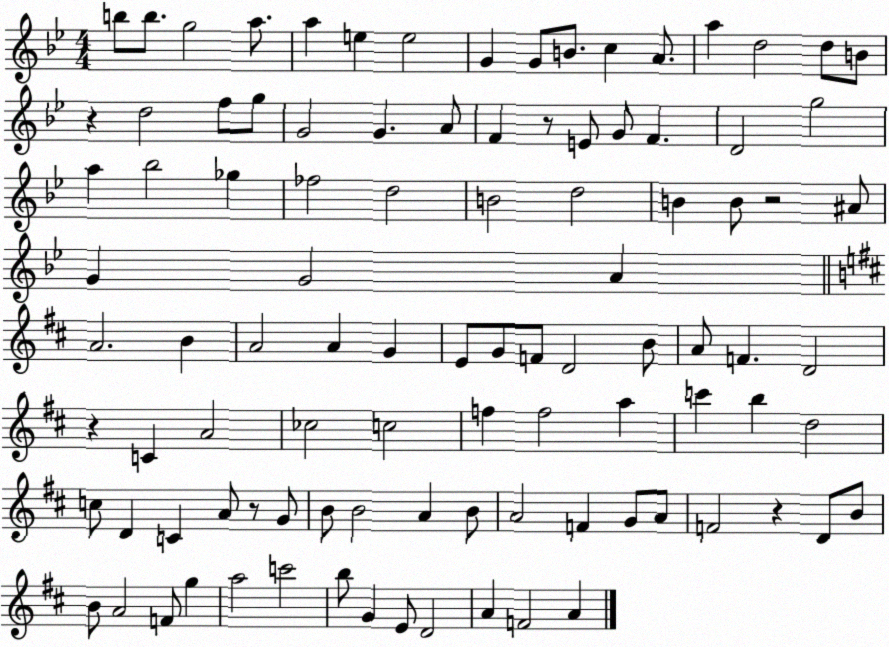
X:1
T:
M:4/4
L:1/8
K:Bb
=b =b3/2 g4 a3/2 | a2 =e2 =e4 | G2 G =B3/2 c2 A3/2 | a2 d4 d =B |
z2 d4 f g | G4 G3 A | F2 z =E G F3 | D4 g4 |
a2 b4 _g2 | _f4 d4 | =B4 d4 | =B2 =B z4 ^A |
G2 G4 A2 ||
K:D
A6 B2 | A4 A2 G2 | E G =F D4 B | A =F3 D4 |
z2 =C2 A4 | _c4 =c4 | =f2 =f4 a2 | =c'2 b2 d4 |
=c D2 =C2 A z G | B B4 A2 B | A4 =F2 G A | =F4 z2 D B |
B A4 =F g2 | a4 =c'4 | b G2 E D4 | A2 =F4 A2 |]